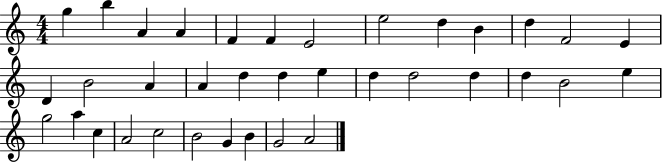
{
  \clef treble
  \numericTimeSignature
  \time 4/4
  \key c \major
  g''4 b''4 a'4 a'4 | f'4 f'4 e'2 | e''2 d''4 b'4 | d''4 f'2 e'4 | \break d'4 b'2 a'4 | a'4 d''4 d''4 e''4 | d''4 d''2 d''4 | d''4 b'2 e''4 | \break g''2 a''4 c''4 | a'2 c''2 | b'2 g'4 b'4 | g'2 a'2 | \break \bar "|."
}